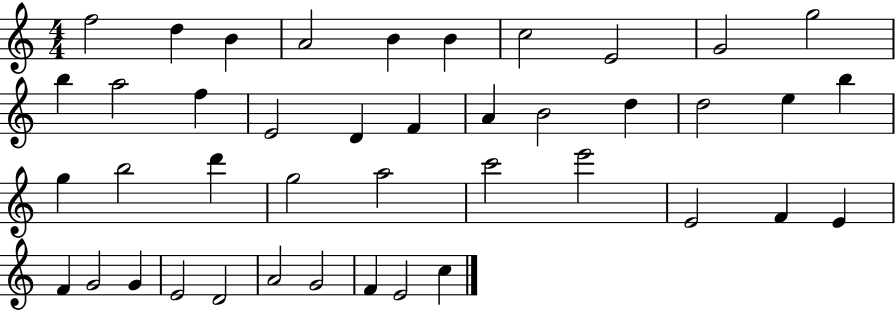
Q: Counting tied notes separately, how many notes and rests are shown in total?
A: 42